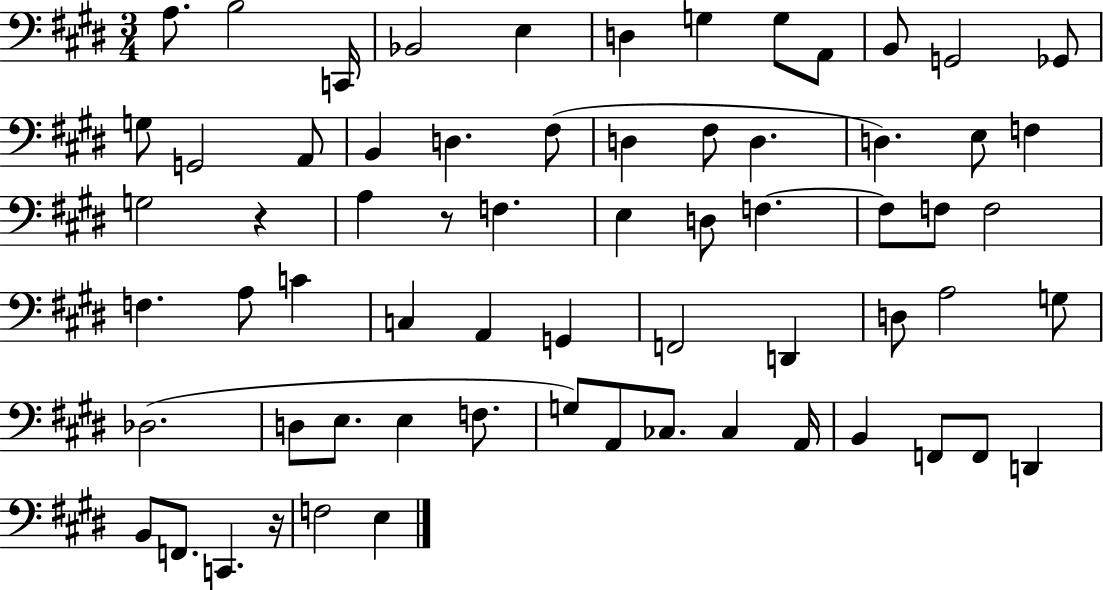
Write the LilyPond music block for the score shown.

{
  \clef bass
  \numericTimeSignature
  \time 3/4
  \key e \major
  a8. b2 c,16 | bes,2 e4 | d4 g4 g8 a,8 | b,8 g,2 ges,8 | \break g8 g,2 a,8 | b,4 d4. fis8( | d4 fis8 d4. | d4.) e8 f4 | \break g2 r4 | a4 r8 f4. | e4 d8 f4.~ | f8 f8 f2 | \break f4. a8 c'4 | c4 a,4 g,4 | f,2 d,4 | d8 a2 g8 | \break des2.( | d8 e8. e4 f8. | g8) a,8 ces8. ces4 a,16 | b,4 f,8 f,8 d,4 | \break b,8 f,8. c,4. r16 | f2 e4 | \bar "|."
}